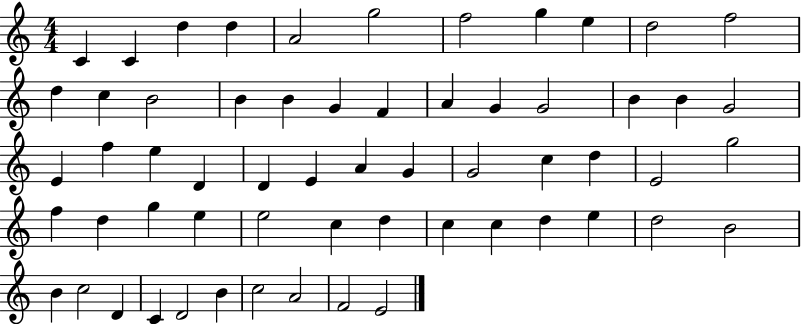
C4/q C4/q D5/q D5/q A4/h G5/h F5/h G5/q E5/q D5/h F5/h D5/q C5/q B4/h B4/q B4/q G4/q F4/q A4/q G4/q G4/h B4/q B4/q G4/h E4/q F5/q E5/q D4/q D4/q E4/q A4/q G4/q G4/h C5/q D5/q E4/h G5/h F5/q D5/q G5/q E5/q E5/h C5/q D5/q C5/q C5/q D5/q E5/q D5/h B4/h B4/q C5/h D4/q C4/q D4/h B4/q C5/h A4/h F4/h E4/h